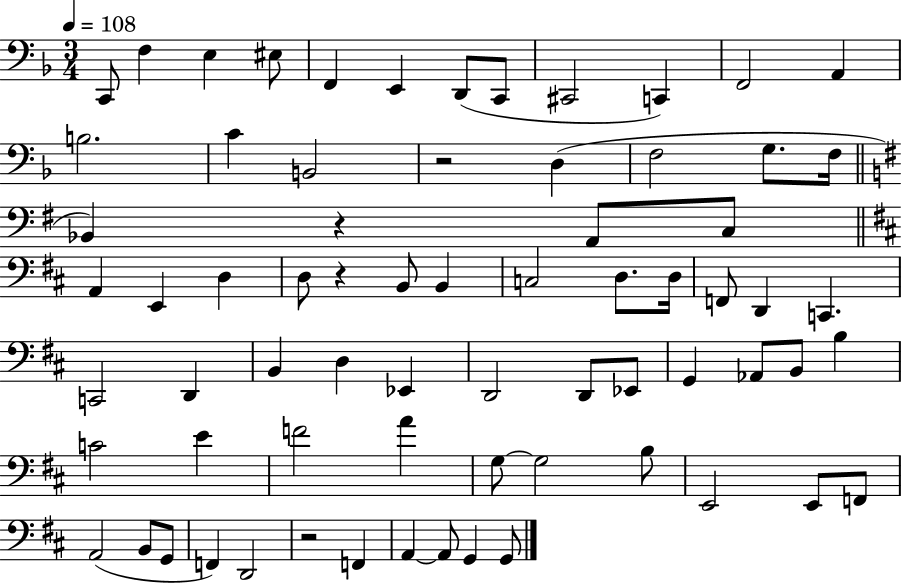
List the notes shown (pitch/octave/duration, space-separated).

C2/e F3/q E3/q E#3/e F2/q E2/q D2/e C2/e C#2/h C2/q F2/h A2/q B3/h. C4/q B2/h R/h D3/q F3/h G3/e. F3/s Bb2/q R/q A2/e C3/e A2/q E2/q D3/q D3/e R/q B2/e B2/q C3/h D3/e. D3/s F2/e D2/q C2/q. C2/h D2/q B2/q D3/q Eb2/q D2/h D2/e Eb2/e G2/q Ab2/e B2/e B3/q C4/h E4/q F4/h A4/q G3/e G3/h B3/e E2/h E2/e F2/e A2/h B2/e G2/e F2/q D2/h R/h F2/q A2/q A2/e G2/q G2/e